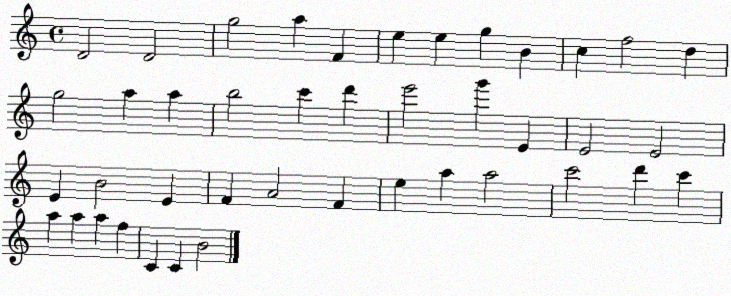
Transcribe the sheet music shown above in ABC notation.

X:1
T:
M:C
L:1/8
K:C
D4 D4 | g4 a2 F2 | e2 e2 g2 B2 | c2 f4 d2 |
g4 a2 a2 | b4 c'2 d'2 | e'4 g'2 E2 | E4 E4 |
E2 B4 E2 | F2 A4 F2 | e2 a2 a4 | c'4 d'2 c'2 |
a2 a2 a2 f2 | C2 C2 B4 |]